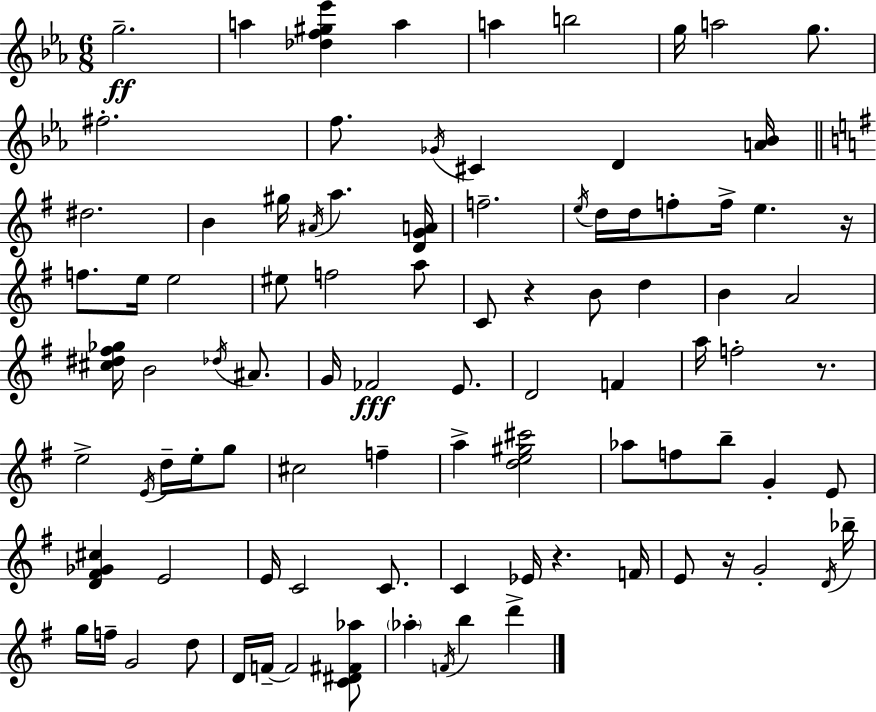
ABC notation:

X:1
T:
M:6/8
L:1/8
K:Eb
!ff!!tenuto!g6 | =a2 [_df^ge']2 =a2 | =a2 =b4 | g/2 =a4 g3/2 |
.^f6 | f3/2 {/_G/2} ^C2 D2 [=AB]/2 ||
K:G
^d6 | B2 ^g/2 {/^A/2} =a3 [D=G=A]/2 | !tenuto!=f6 | {/e/2} d/2 d/2 .=f !accent!=f/2 e3 z/2 |
=f3/2 e/2 e4 | ^e =f4 a | C z2 B d2 | B2 A4 |
[^c^df_g]/2 B4 {/_d/2} ^A3/2 | G/2 !fff!_F4 E3/2 | D4 =F2 | a/2 .=f4 z3/2 |
!accent!e4 {/E/2} !tenuto!d/2 .e/2 g | ^c4 !tenuto!=f2 | !accent!a2 [de^g^c']4 | _a =f !tenuto!b .G2 E |
[DF_G^c]2 E4 | E/2 C4 C3/2 | C2 _E/2 z3 =F/2 | E z/2 .G4 {/D/2} !tenuto!_b/2 |
g/2 !tenuto!=f/2 G4 d | D/2 !tenuto!=F/2- =F4 [C^D^F_a] | ._a2 {/=F/2} b2 !accent!d'2 |]